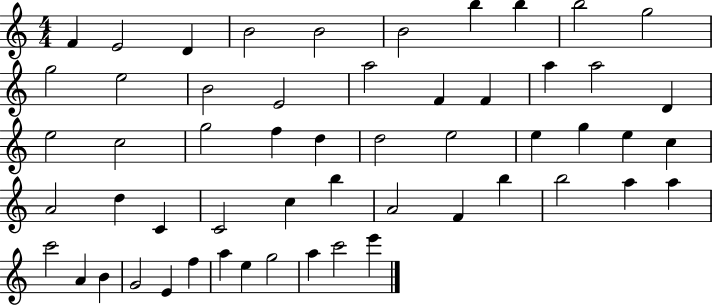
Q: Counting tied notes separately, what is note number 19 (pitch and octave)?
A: A5